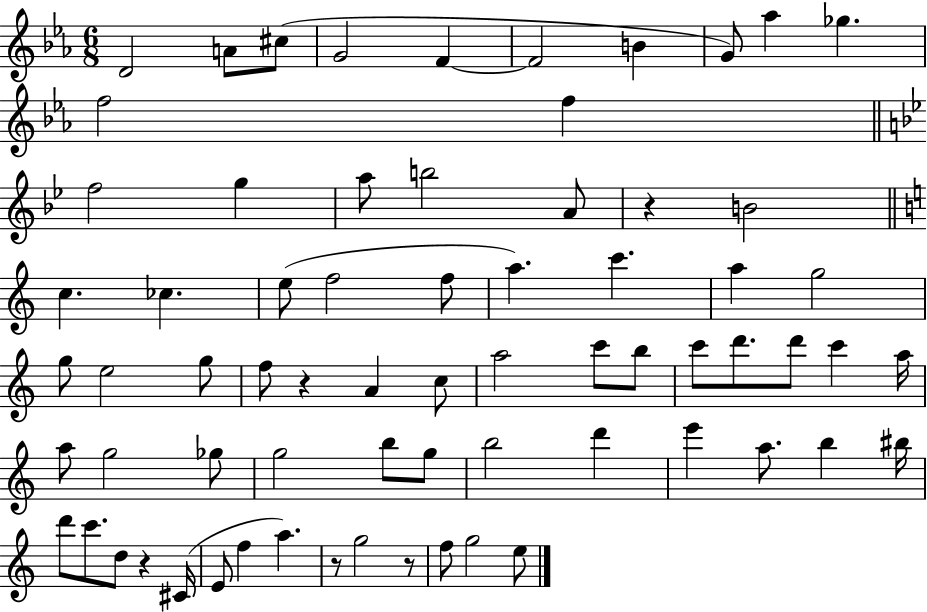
X:1
T:
M:6/8
L:1/8
K:Eb
D4 =A (^c | G4 F2- | F4 =B2 | G) a2 _g3 |
f4 f2 ||
K:Bb
f4 g2 | a =b4 A | z2 =B4 ||
K:C
c3 _c3 | (e f4 f | a3) c'3 | a2 g4 |
g e4 g | f z2 A2 c | a4 c' b | c' d'3/2 d' c'2 a/2 |
a g4 _g | g4 b g | b4 d'2 | e'2 a3/2 b2 ^b/2 |
d' c'3/2 d z2 (^C/2 | E f2 a3) | z g4 z | f g4 e |]